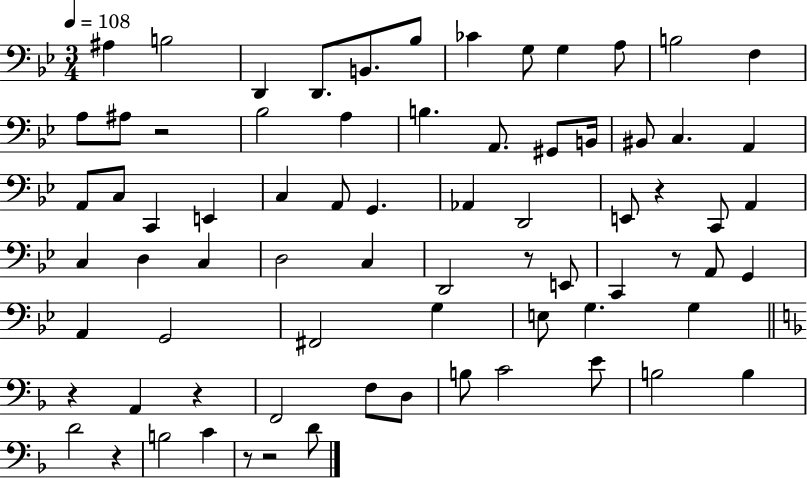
X:1
T:
M:3/4
L:1/8
Q:1/4=108
K:Bb clef=bass
^A,2 =B,4 | D,,2 D,,3/2 =B,,3/2 _B, | _C2 G, G,2 A, | =B,4 F,2 |
A, ^A, z4 | B,4 A,2 | =B,3 A,,3/2 ^G,, =B,,/2 | ^B,, C,3 A,,2 |
A,, C, C,,2 =E,,2 | C,2 A,, G,,3 | _A,,2 D,,4 | =E,, z2 C,, A,,2 |
C,2 D,2 C,2 | D,4 C,2 | D,,4 z =E,, | C,,2 z A,, G,,2 |
A,,2 G,,4 | ^F,,4 G,2 | =E, G,3 G,2 ||
K:Dm clef=bass
z2 A,,2 z2 | F,,4 F, D, | =B, C4 E | =B,4 =B,2 |
D4 z2 | =B,4 C2 | z z4 D |]